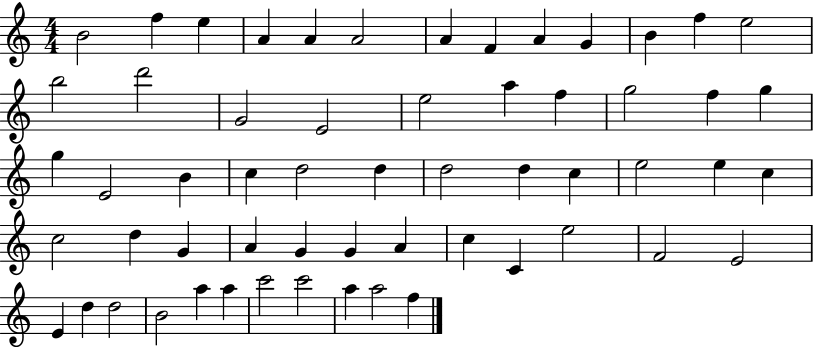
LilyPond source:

{
  \clef treble
  \numericTimeSignature
  \time 4/4
  \key c \major
  b'2 f''4 e''4 | a'4 a'4 a'2 | a'4 f'4 a'4 g'4 | b'4 f''4 e''2 | \break b''2 d'''2 | g'2 e'2 | e''2 a''4 f''4 | g''2 f''4 g''4 | \break g''4 e'2 b'4 | c''4 d''2 d''4 | d''2 d''4 c''4 | e''2 e''4 c''4 | \break c''2 d''4 g'4 | a'4 g'4 g'4 a'4 | c''4 c'4 e''2 | f'2 e'2 | \break e'4 d''4 d''2 | b'2 a''4 a''4 | c'''2 c'''2 | a''4 a''2 f''4 | \break \bar "|."
}